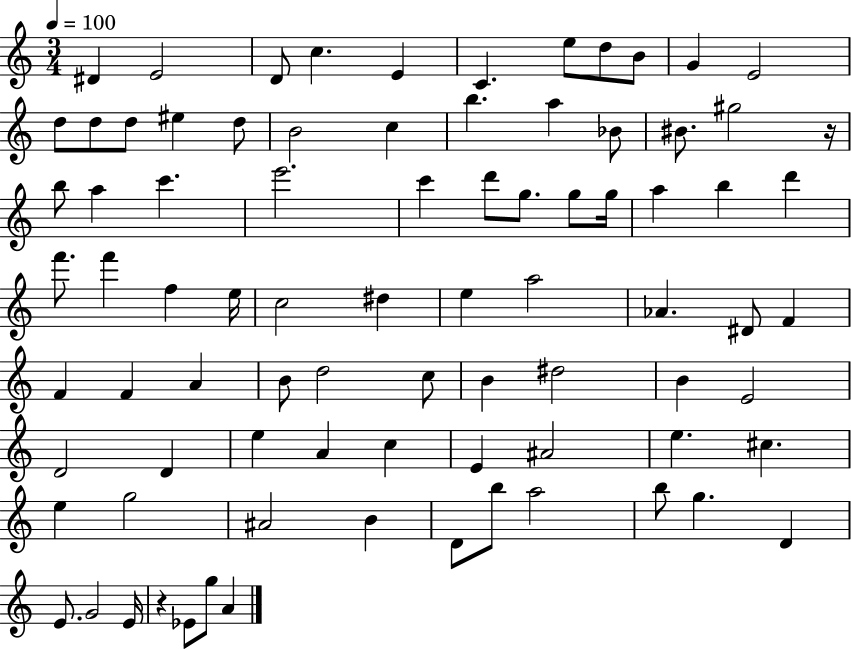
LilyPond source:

{
  \clef treble
  \numericTimeSignature
  \time 3/4
  \key c \major
  \tempo 4 = 100
  dis'4 e'2 | d'8 c''4. e'4 | c'4. e''8 d''8 b'8 | g'4 e'2 | \break d''8 d''8 d''8 eis''4 d''8 | b'2 c''4 | b''4. a''4 bes'8 | bis'8. gis''2 r16 | \break b''8 a''4 c'''4. | e'''2. | c'''4 d'''8 g''8. g''8 g''16 | a''4 b''4 d'''4 | \break f'''8. f'''4 f''4 e''16 | c''2 dis''4 | e''4 a''2 | aes'4. dis'8 f'4 | \break f'4 f'4 a'4 | b'8 d''2 c''8 | b'4 dis''2 | b'4 e'2 | \break d'2 d'4 | e''4 a'4 c''4 | e'4 ais'2 | e''4. cis''4. | \break e''4 g''2 | ais'2 b'4 | d'8 b''8 a''2 | b''8 g''4. d'4 | \break e'8. g'2 e'16 | r4 ees'8 g''8 a'4 | \bar "|."
}